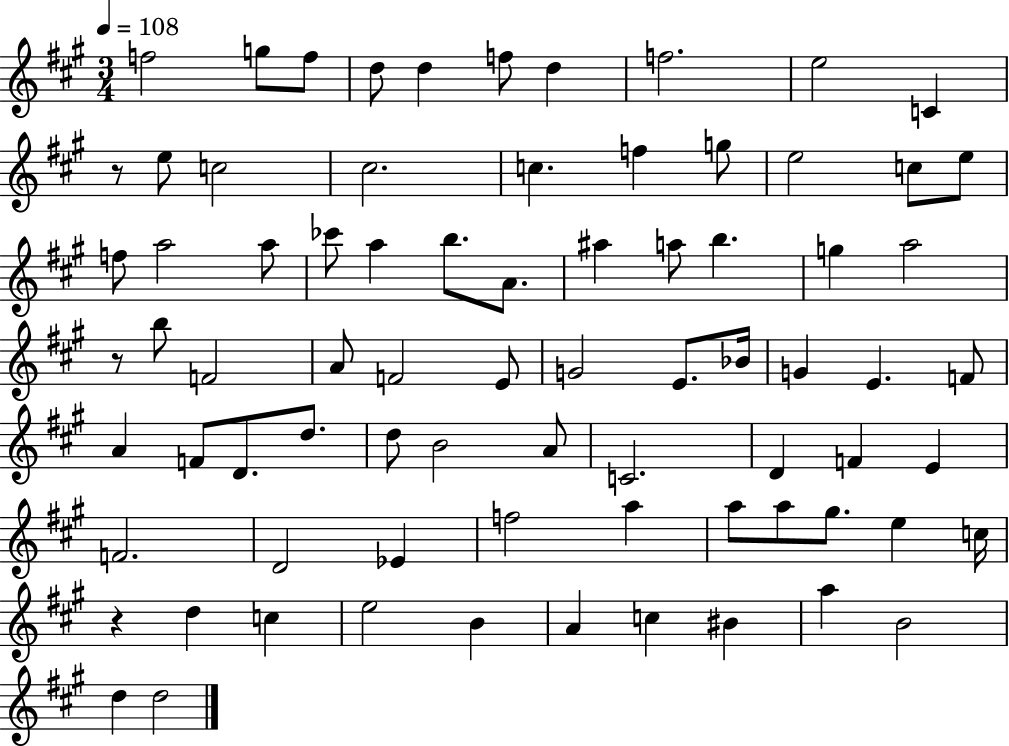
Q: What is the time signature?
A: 3/4